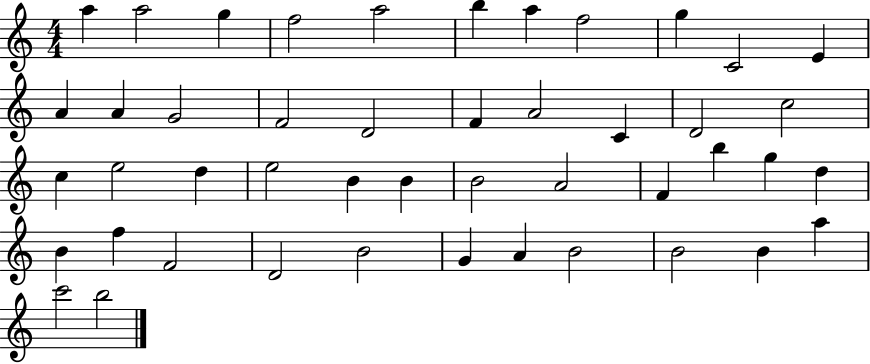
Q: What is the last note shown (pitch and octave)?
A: B5